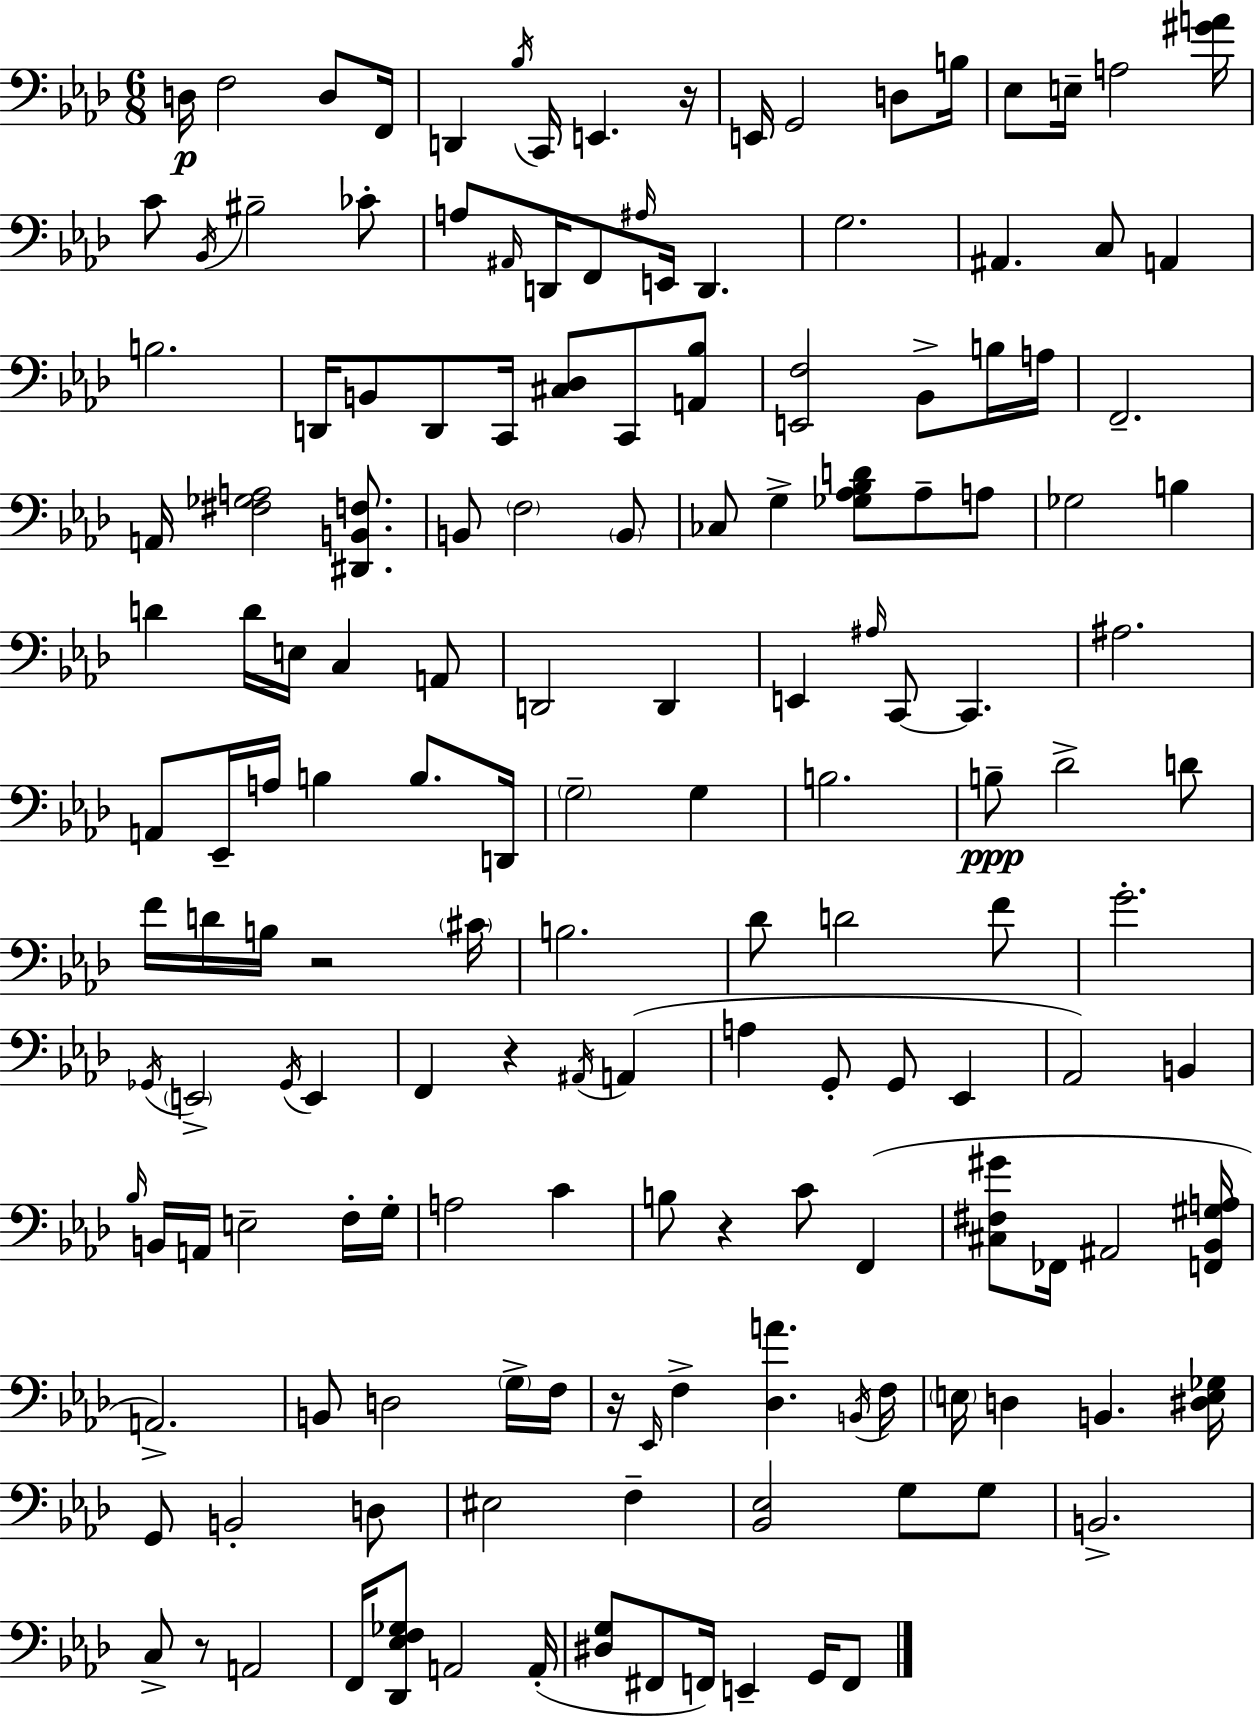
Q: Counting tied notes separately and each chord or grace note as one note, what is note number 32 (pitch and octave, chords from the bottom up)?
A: B3